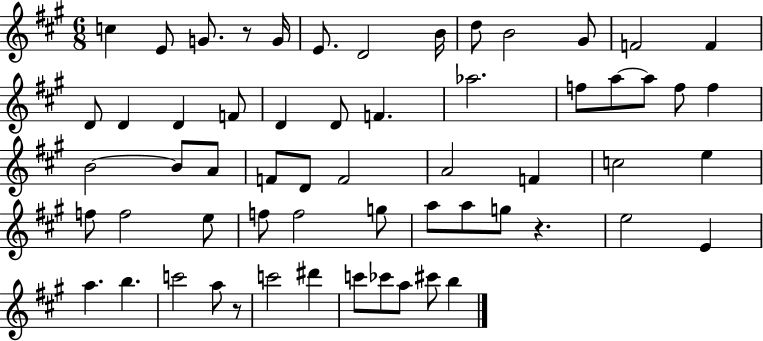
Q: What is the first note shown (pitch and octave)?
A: C5